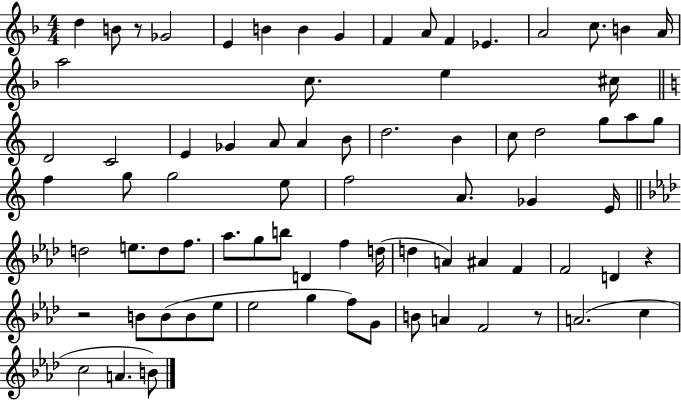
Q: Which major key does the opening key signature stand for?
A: F major